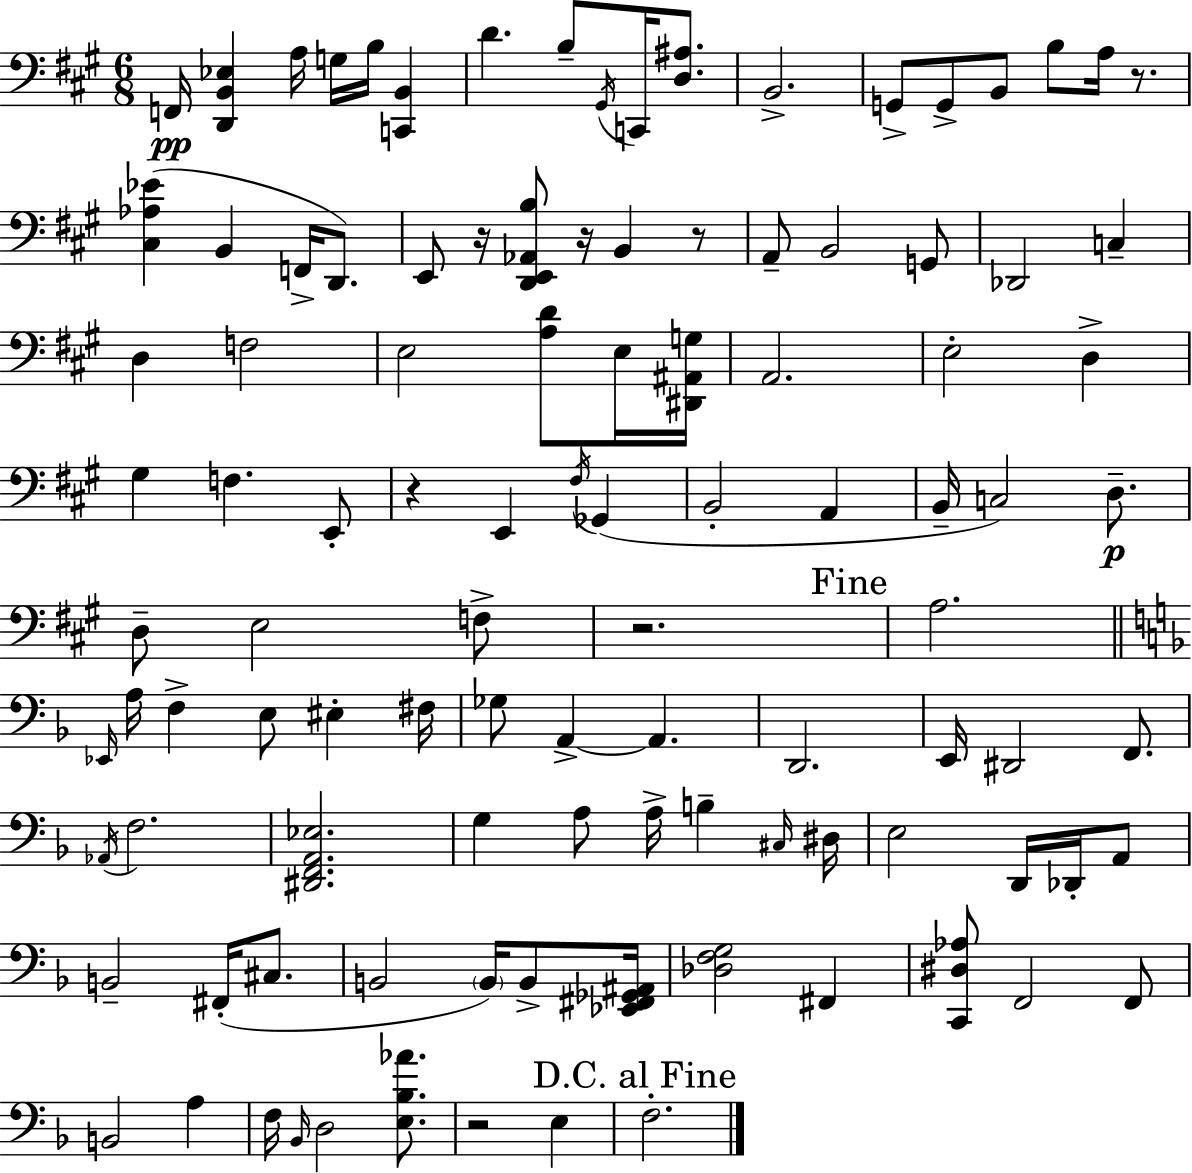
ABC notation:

X:1
T:
M:6/8
L:1/8
K:A clef=bass
!pp!=F,,/2 [D,,B,,_E,]2 A,/2 =G,/2 B,/2 [=C,,B,,]2 | D3 !tenuto!B, {/G,,/2} =C,,/2 [D,^A,]3/2 | !accent!B,,6 | !accent!=G,, !accent!=G,, B,, B, A,/2 z3/2 |
([C,_A,_E]2 B,,2 !accent!=F,,/2 D,,3/2) | E,, z/2 [D,,E,,_A,,B,] z/2 B,,2 z | !tenuto!A,, B,,4 =G,, | _D,,4 !tenuto!=C,2 |
D,2 =F,4 | E,4 [A,D] E,/2 [^D,,^A,,=G,]/2 | A,,6 | .E,4 !accent!D,2 |
G,2 =F,3 .E,, | z2 E,,2 {/F,/2} (_G,,2 | .B,,4 A,,2 | !tenuto!B,,/2 =C,4) !p!!tenuto!D,3/2 |
!tenuto!D, E,4 !accent!=F, | z6 "^Fine"| A,6 ||
K:F clef=bass
{_E,,/2} A,/2 !accent!F,2 =E, .^E,2 ^F,/2 | _G, !accent!A,,2- A,,3 | D,,6 | E,,/2 ^D,,4 F,,3/2 |
{/_A,,/2} F,6 | [^D,,F,,A,,_E,]6 | G,2 A, !accent!A,/2 !tenuto!=B,2 {^C,/2} ^D,/2 | E,4 D,,/2 ._D,,/2 A,, |
!tenuto!=B,,4 (.^F,,/2 ^C,3/2 | =B,,4 =B,,/2) !accent!=B,, [_E,,^F,,_G,,^A,,]/2 | [_D,F,G,]4 ^F,,2 | [C,,^D,_A,] F,,4 F,, |
=B,,4 A,2 | F,/2 {B,,/2} D,4 [E,B,_A]3/2 | z4 E,2 | .F,6 "^D.C. al Fine"|]